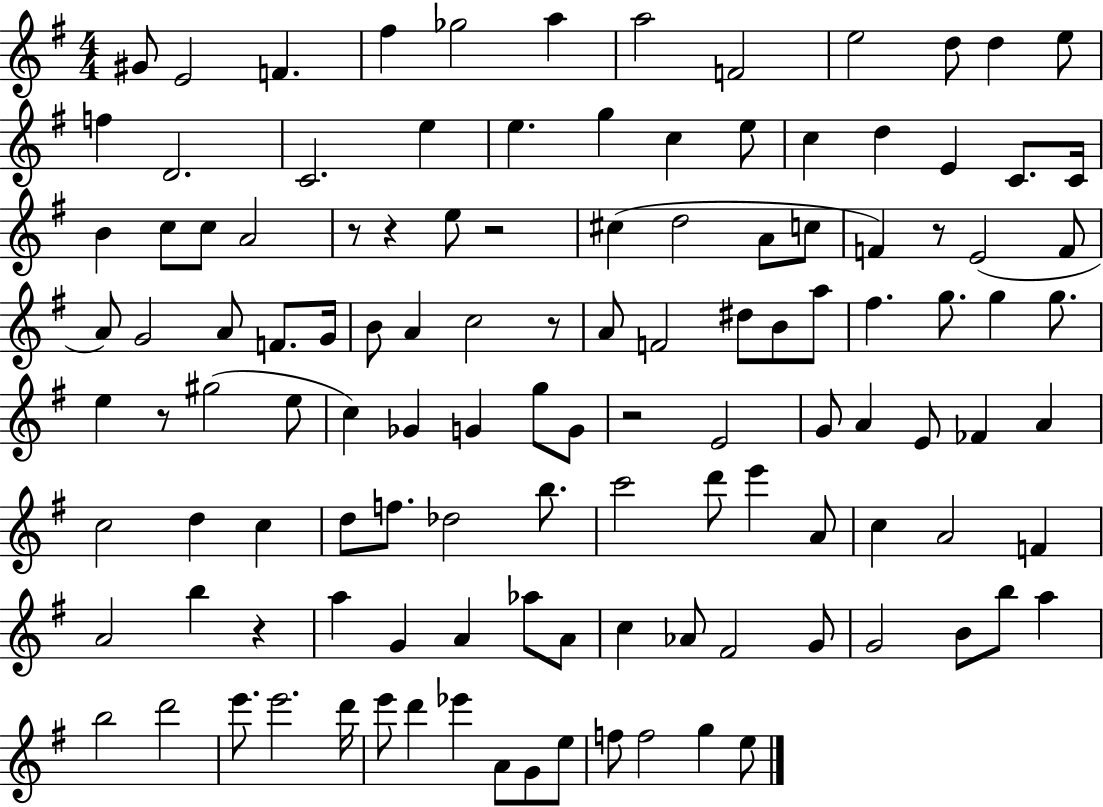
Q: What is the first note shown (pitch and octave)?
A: G#4